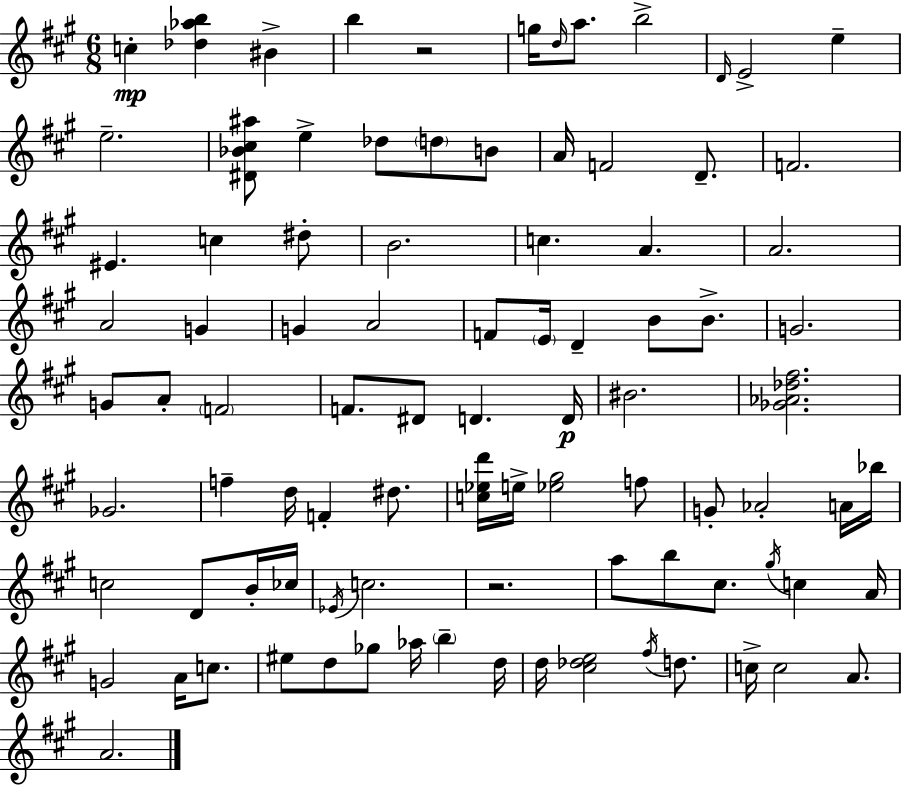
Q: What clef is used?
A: treble